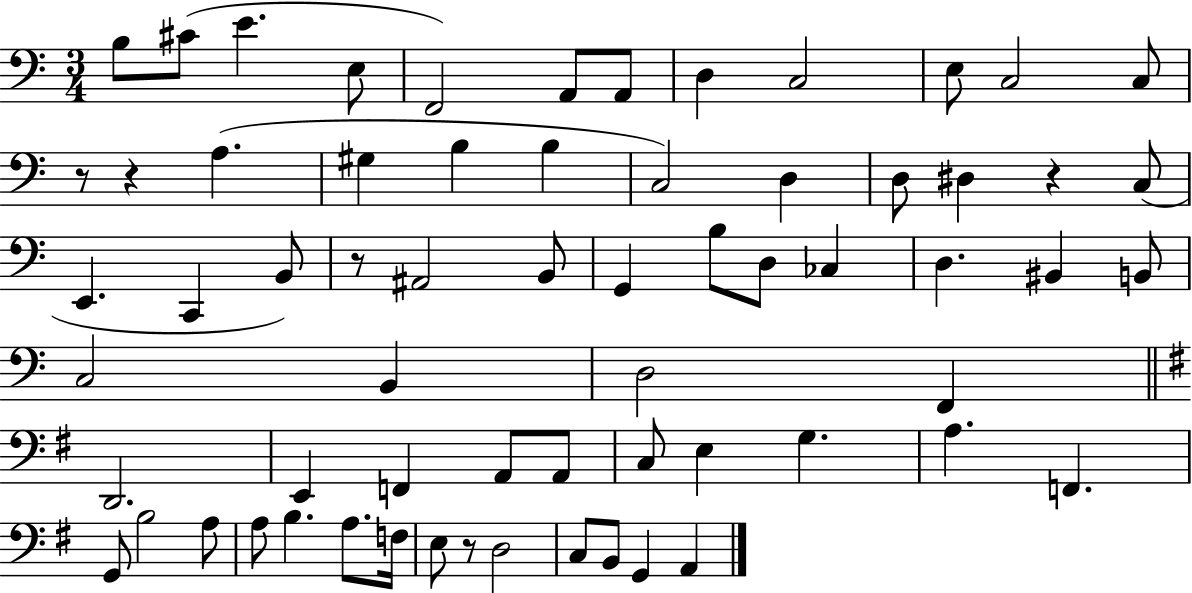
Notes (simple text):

B3/e C#4/e E4/q. E3/e F2/h A2/e A2/e D3/q C3/h E3/e C3/h C3/e R/e R/q A3/q. G#3/q B3/q B3/q C3/h D3/q D3/e D#3/q R/q C3/e E2/q. C2/q B2/e R/e A#2/h B2/e G2/q B3/e D3/e Cb3/q D3/q. B#2/q B2/e C3/h B2/q D3/h F2/q D2/h. E2/q F2/q A2/e A2/e C3/e E3/q G3/q. A3/q. F2/q. G2/e B3/h A3/e A3/e B3/q. A3/e. F3/s E3/e R/e D3/h C3/e B2/e G2/q A2/q